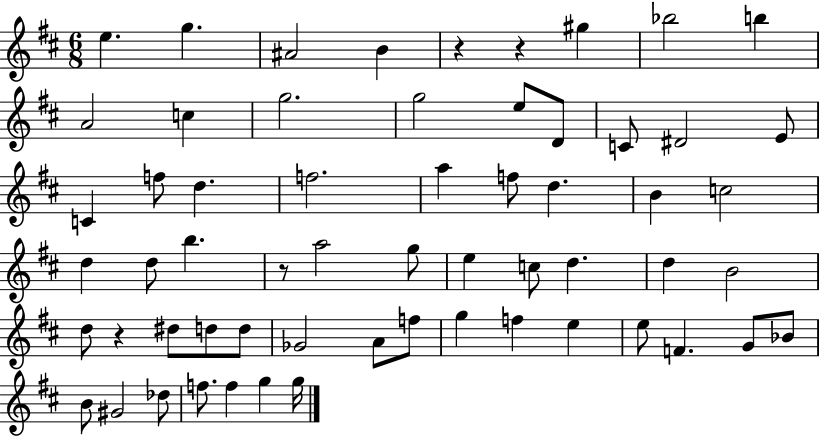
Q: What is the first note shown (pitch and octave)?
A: E5